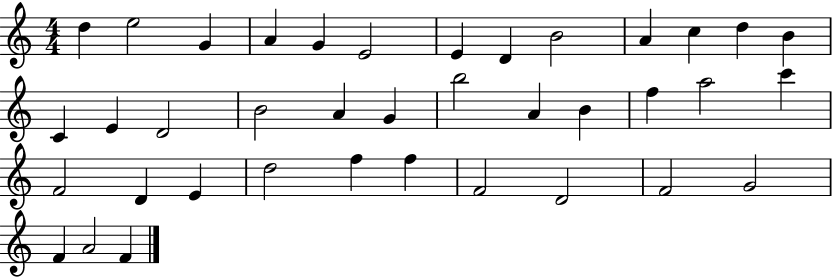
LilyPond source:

{
  \clef treble
  \numericTimeSignature
  \time 4/4
  \key c \major
  d''4 e''2 g'4 | a'4 g'4 e'2 | e'4 d'4 b'2 | a'4 c''4 d''4 b'4 | \break c'4 e'4 d'2 | b'2 a'4 g'4 | b''2 a'4 b'4 | f''4 a''2 c'''4 | \break f'2 d'4 e'4 | d''2 f''4 f''4 | f'2 d'2 | f'2 g'2 | \break f'4 a'2 f'4 | \bar "|."
}